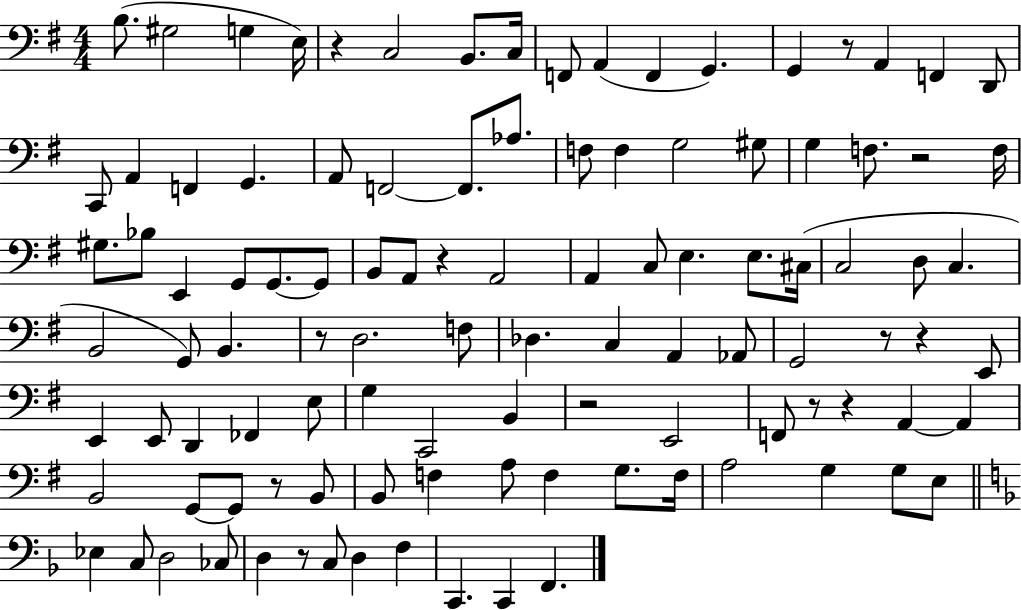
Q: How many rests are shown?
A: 12